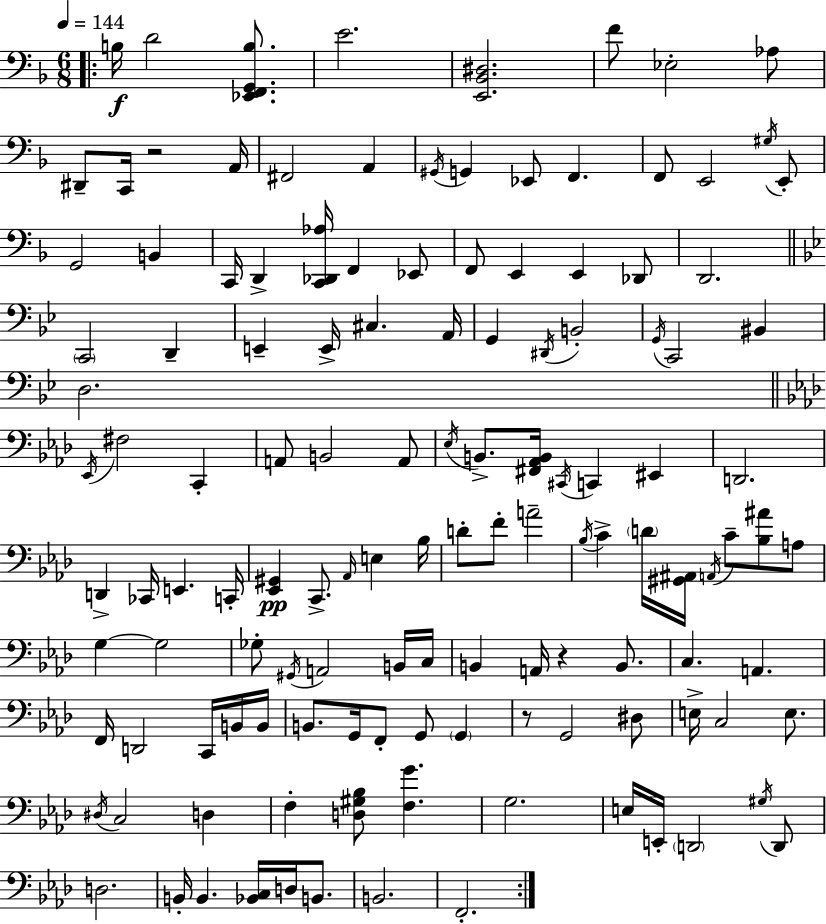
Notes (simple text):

B3/s D4/h [Eb2,F2,G2,B3]/e. E4/h. [E2,Bb2,D#3]/h. F4/e Eb3/h Ab3/e D#2/e C2/s R/h A2/s F#2/h A2/q {G#2/s} G2/q Eb2/e F2/q. F2/e E2/h {G#3/s} E2/e G2/h B2/q C2/s D2/q [C2,Db2,Ab3]/s F2/q Eb2/e F2/e E2/q E2/q Db2/e D2/h. C2/h D2/q E2/q E2/s C#3/q. A2/s G2/q {D#2/s} B2/h {G2/s} C2/h B#2/q D3/h. {Eb2/s} F#3/h C2/q A2/e B2/h A2/e {Eb3/s} B2/e. [F#2,Ab2,B2]/s {C#2/s} C2/q E#2/q D2/h. D2/q Cb2/s E2/q. C2/s [Eb2,G#2]/q C2/e. {Ab2/s} E3/q Bb3/s D4/e F4/e A4/h {Bb3/s} C4/q D4/s [G#2,A#2]/s {A2/s} C4/e [Bb3,A#4]/e A3/e G3/q G3/h Gb3/e {G#2/s} A2/h B2/s C3/s B2/q A2/s R/q B2/e. C3/q. A2/q. F2/s D2/h C2/s B2/s B2/s B2/e. G2/s F2/e G2/e G2/q R/e G2/h D#3/e E3/s C3/h E3/e. {D#3/s} C3/h D3/q F3/q [D3,G#3,Bb3]/e [F3,G4]/q. G3/h. E3/s E2/s D2/h {G#3/s} D2/e D3/h. B2/s B2/q. [Bb2,C3]/s D3/s B2/e. B2/h. F2/h.